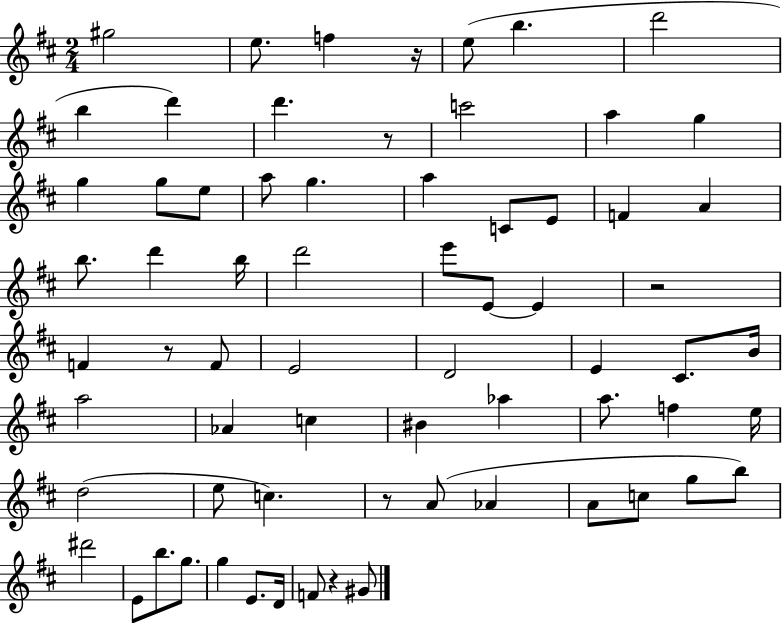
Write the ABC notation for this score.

X:1
T:
M:2/4
L:1/8
K:D
^g4 | e3/2 =f2 z/2 | (e b3 | d'4 |
b2 d'2) | d'3 z | =c'4 | a2 g2 |
g2 g e | a g3 | a2 =C E | =F2 A2 |
b3/2 d'2 b/2 | d'4 | e' E- E2 | z4 |
=F2 z =F | E4 | D4 | E2 C3/2 B/2 |
a4 | _A2 =c2 | ^B2 _a2 | a3/2 =f2 e/2 |
(d4 | e =c3) | z (A _A2 | A =c g b) |
^d'4 | E b3/2 g3/2 | g2 E3/2 D/2 | =F z2 ^G |]